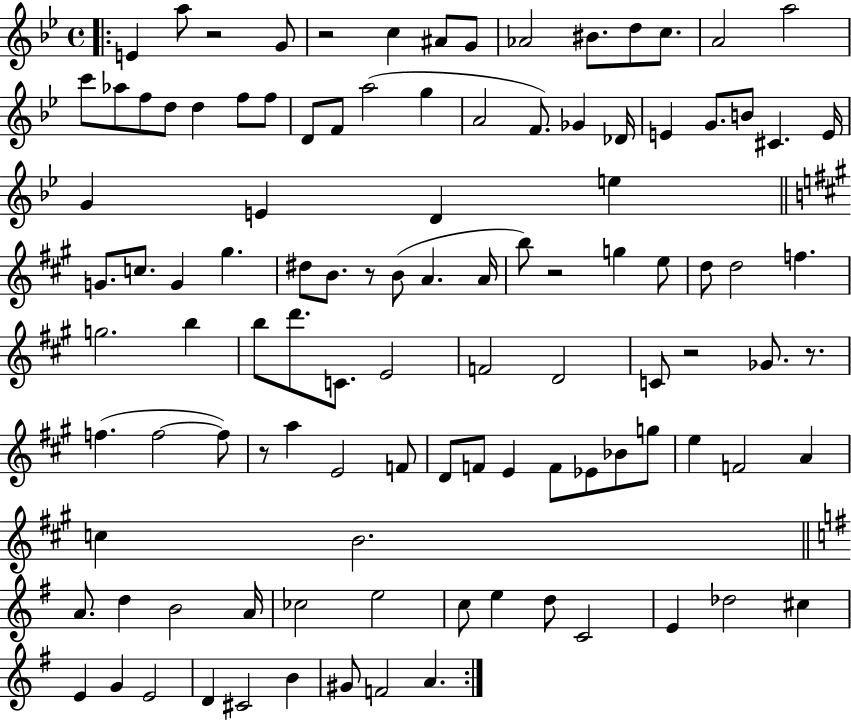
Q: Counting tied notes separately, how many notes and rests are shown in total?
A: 108